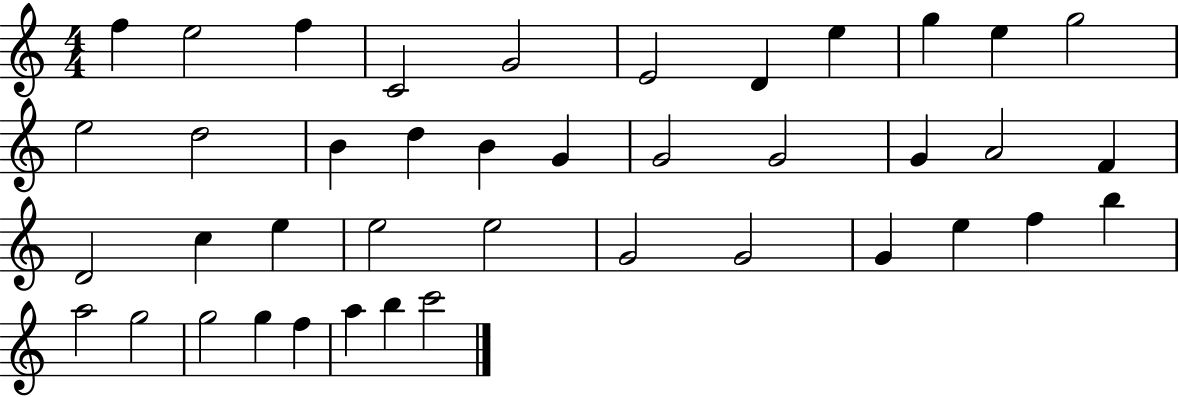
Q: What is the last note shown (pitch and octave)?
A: C6